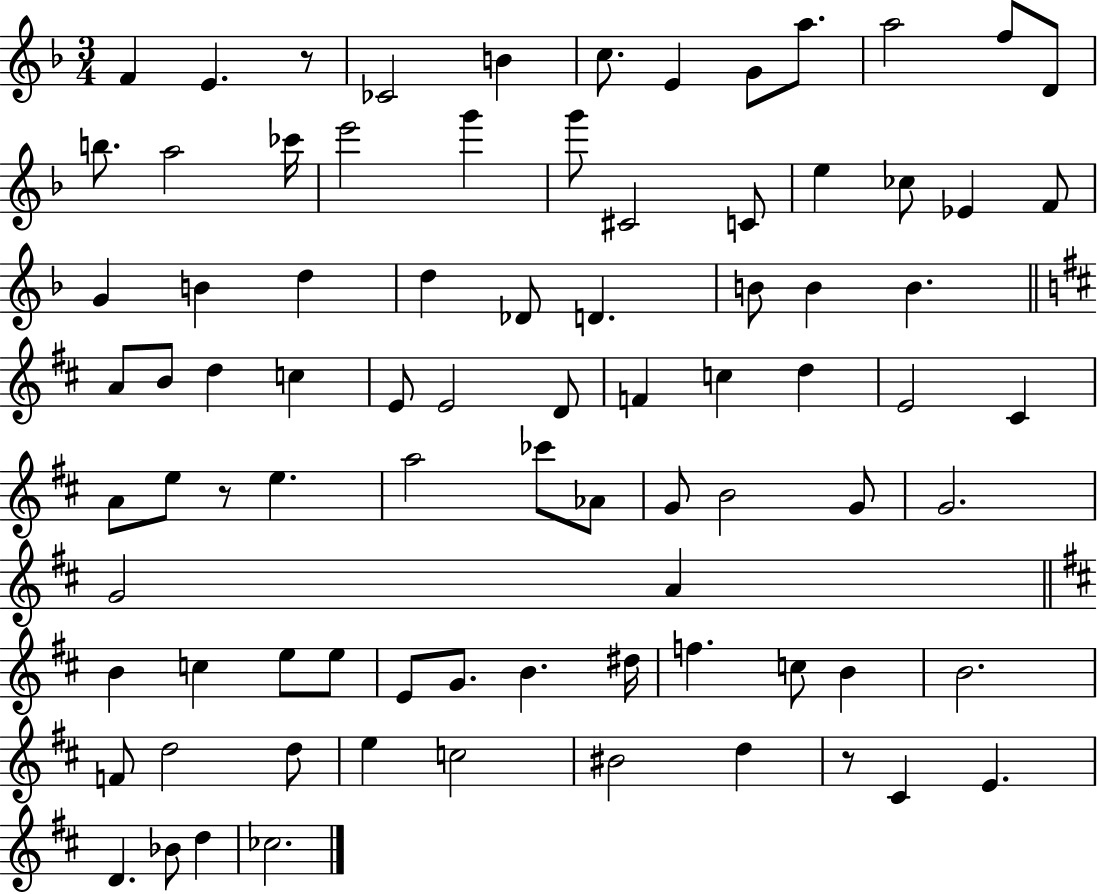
{
  \clef treble
  \numericTimeSignature
  \time 3/4
  \key f \major
  f'4 e'4. r8 | ces'2 b'4 | c''8. e'4 g'8 a''8. | a''2 f''8 d'8 | \break b''8. a''2 ces'''16 | e'''2 g'''4 | g'''8 cis'2 c'8 | e''4 ces''8 ees'4 f'8 | \break g'4 b'4 d''4 | d''4 des'8 d'4. | b'8 b'4 b'4. | \bar "||" \break \key d \major a'8 b'8 d''4 c''4 | e'8 e'2 d'8 | f'4 c''4 d''4 | e'2 cis'4 | \break a'8 e''8 r8 e''4. | a''2 ces'''8 aes'8 | g'8 b'2 g'8 | g'2. | \break g'2 a'4 | \bar "||" \break \key b \minor b'4 c''4 e''8 e''8 | e'8 g'8. b'4. dis''16 | f''4. c''8 b'4 | b'2. | \break f'8 d''2 d''8 | e''4 c''2 | bis'2 d''4 | r8 cis'4 e'4. | \break d'4. bes'8 d''4 | ces''2. | \bar "|."
}